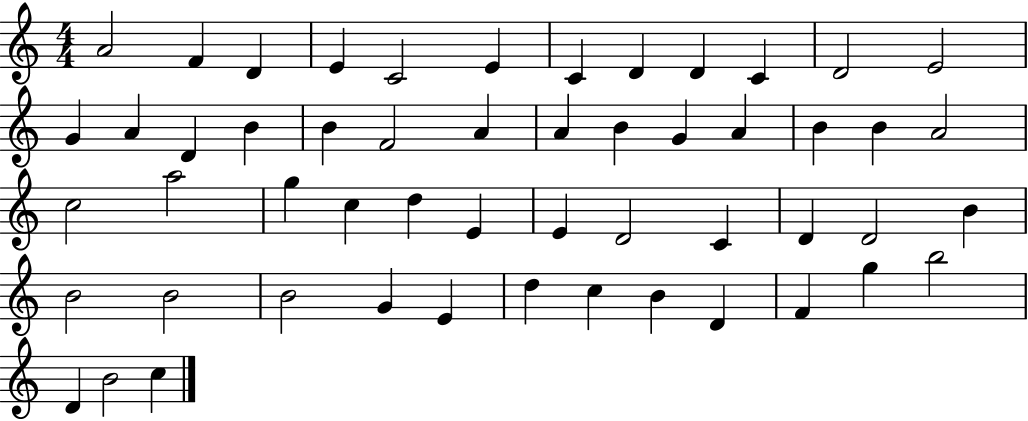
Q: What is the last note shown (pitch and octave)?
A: C5